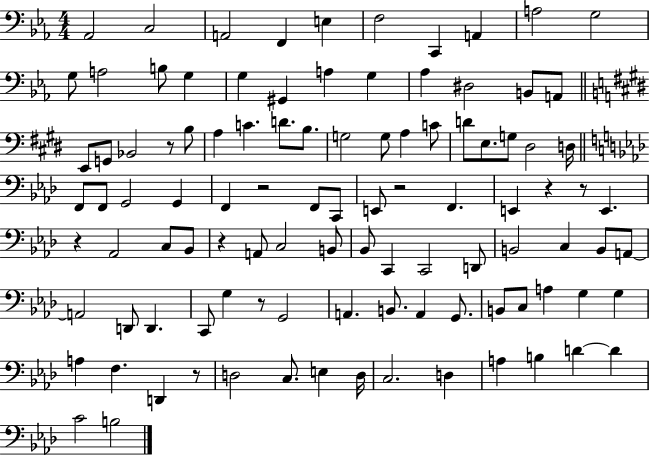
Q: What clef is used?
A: bass